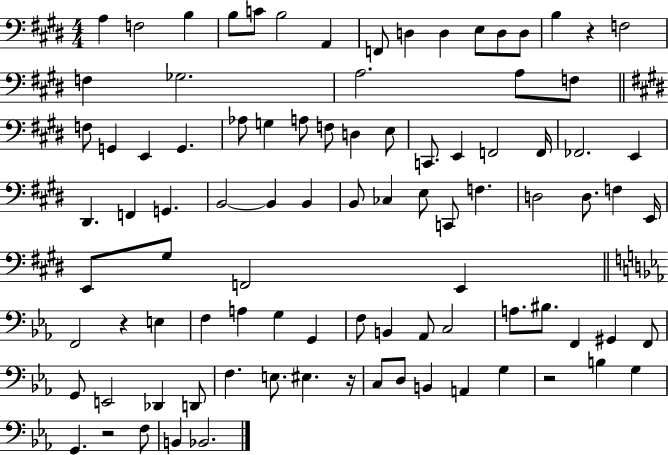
A3/q F3/h B3/q B3/e C4/e B3/h A2/q F2/e D3/q D3/q E3/e D3/e D3/e B3/q R/q F3/h F3/q Gb3/h. A3/h. A3/e F3/e F3/e G2/q E2/q G2/q. Ab3/e G3/q A3/e F3/e D3/q E3/e C2/e. E2/q F2/h F2/s Fb2/h. E2/q D#2/q. F2/q G2/q. B2/h B2/q B2/q B2/e Cb3/q E3/e C2/e F3/q. D3/h D3/e. F3/q E2/s E2/e G#3/e F2/h E2/q F2/h R/q E3/q F3/q A3/q G3/q G2/q F3/e B2/q Ab2/e C3/h A3/e. B#3/e. F2/q G#2/q F2/e G2/e E2/h Db2/q D2/e F3/q. E3/e. E#3/q. R/s C3/e D3/e B2/q A2/q G3/q R/h B3/q G3/q G2/q. R/h F3/e B2/q Bb2/h.